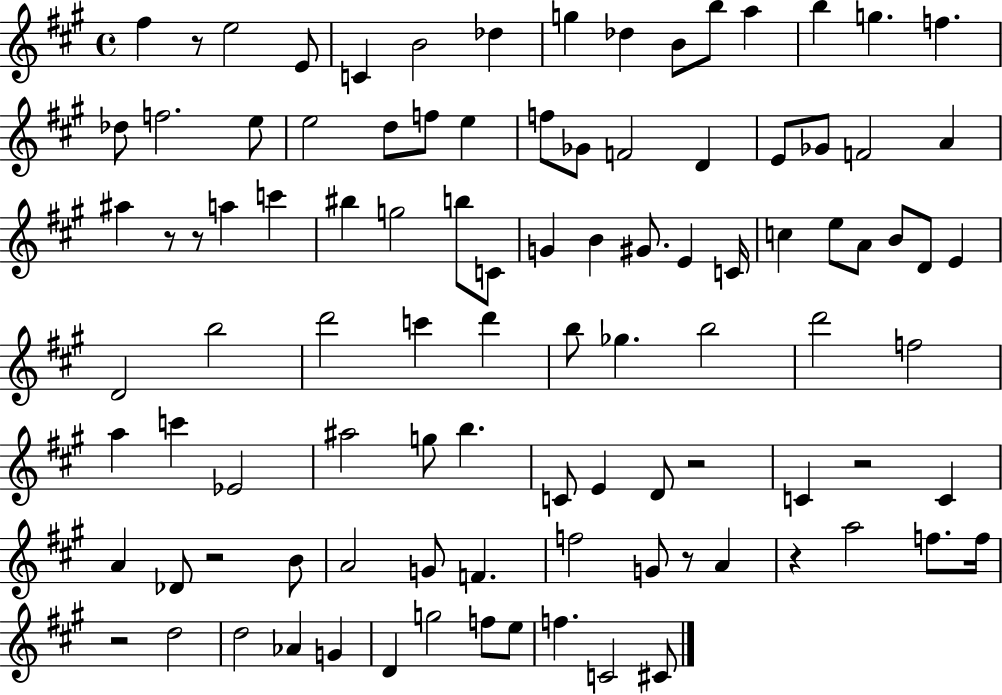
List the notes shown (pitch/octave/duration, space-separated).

F#5/q R/e E5/h E4/e C4/q B4/h Db5/q G5/q Db5/q B4/e B5/e A5/q B5/q G5/q. F5/q. Db5/e F5/h. E5/e E5/h D5/e F5/e E5/q F5/e Gb4/e F4/h D4/q E4/e Gb4/e F4/h A4/q A#5/q R/e R/e A5/q C6/q B#5/q G5/h B5/e C4/e G4/q B4/q G#4/e. E4/q C4/s C5/q E5/e A4/e B4/e D4/e E4/q D4/h B5/h D6/h C6/q D6/q B5/e Gb5/q. B5/h D6/h F5/h A5/q C6/q Eb4/h A#5/h G5/e B5/q. C4/e E4/q D4/e R/h C4/q R/h C4/q A4/q Db4/e R/h B4/e A4/h G4/e F4/q. F5/h G4/e R/e A4/q R/q A5/h F5/e. F5/s R/h D5/h D5/h Ab4/q G4/q D4/q G5/h F5/e E5/e F5/q. C4/h C#4/e